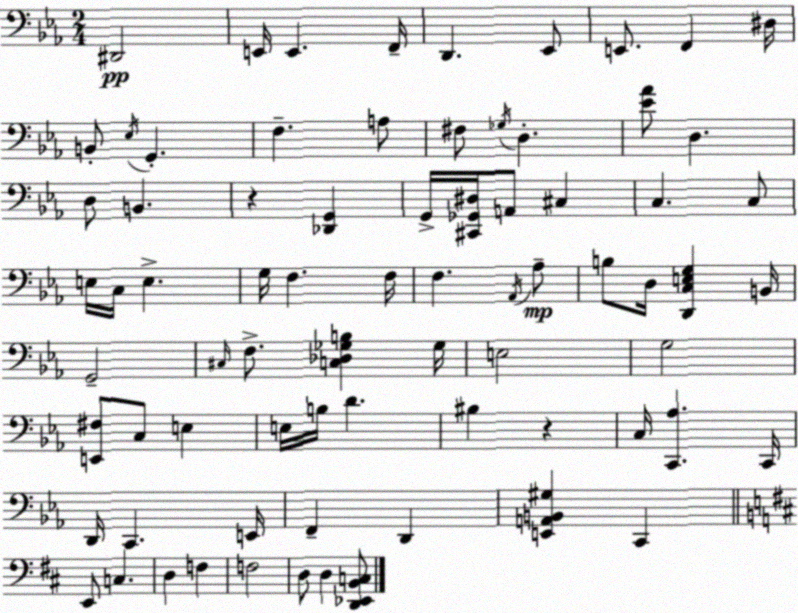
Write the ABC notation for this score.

X:1
T:
M:2/4
L:1/8
K:Eb clef=bass
!pp!^D,,4 | =E,,/2 =E,,3 !tenuto!F,,/2 | D,,3 E,, | =E,,3/2 F,,2 ^D,/2 |
.=B,, {/E,/2} .G,,3 | !tenuto!F,3 =A, | ^F, {/_G,/2} .D,3 | [EA] D,3 |
D, =B,,3 | z2 [_D,,G,,]2 | !accent!G,,/2 [^C,,_G,,^D,]/2 =A,, ^C,2 | C,3 C, |
=E,/2 C,/2 !accent!=E,3 | G,/2 F,3 F,/2 | F,3 {/A,,/2} !mp!!tenuto!A, | =B, D,/2 [D,,C,=E,G,]2 =B,,/2 |
!tenuto!G,,4 | {^C,/2} !accent!F,3/2 [=C,_D,_G,=B,]2 _G,/2 | =E,4 | G,4 |
[=E,,^F,] C, =E,2 | =E,/2 =B,/2 D3 | ^B,2 z2 | C,/2 [C,,A,]3 C,,/2 |
D,,/2 C,,3 =E,,/2 | !tenuto!F,,2 D,,2 | [=E,,=A,,=B,,^G,]2 C,,2 ||
K:D clef=bass
E,, =C,3 | D,2 =F,2 | =F,4 | D, D,2 [D,,_E,,B,,=C,] |]